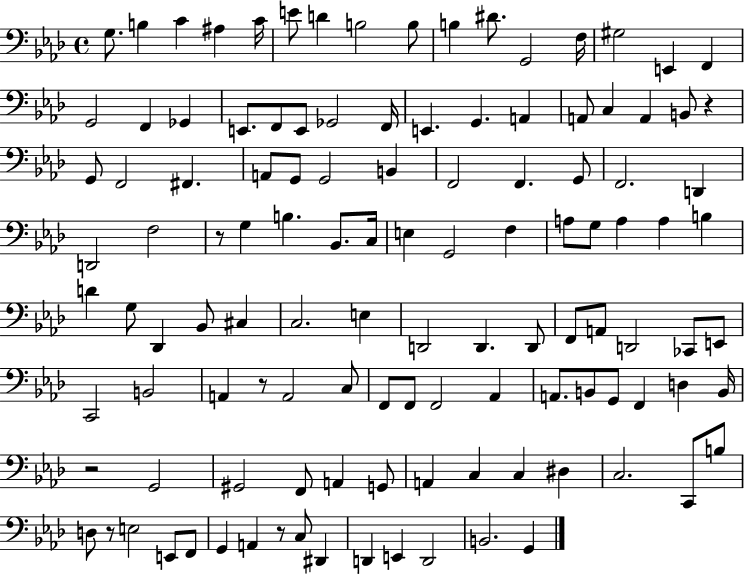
X:1
T:
M:C
L:1/8
K:Ab clef=bass
G,3/2 =B,2 C2 ^A,2 C/2 | =E =D2 =B,4 =B, | =B,2 ^D3/2 G,,4 F,/2 | ^G,4 =E,,2 F,,2 |
G,,4 F,,2 _G,,2 | =E,,3/2 F,, =E,, _G,,4 F,,/2 | =E,,3 G,,3 =A,,2 | =A,, C,2 =A,,2 =B,, z2 |
G,, F,,4 ^F,,3 | =A,, G,, G,,4 =B,,2 | F,,4 F,,3 G,, | F,,6 =D,,2 |
=D,,4 F,4 | z G,2 =B,3 _B,,3/2 C,/2 | =E,2 G,,4 F,2 | =A, G, =A,2 =A,2 =B,2 |
=D2 G, _D,,2 B,, ^C,2 | C,6 =E,2 | =D,,4 =D,,3 =D,, | F,, =A,, =D,,4 _C,, =E,, |
C,,4 =B,,4 | =A,,2 z =A,,4 C, | F,, F,, F,,4 A,,2 | =A,,3/2 =B,, G,, F,,2 =D,2 =B,,/2 |
z4 G,,4 | ^G,,4 F,, =A,,2 =G,, | =A,,2 C,2 C,2 ^D,2 | C,6 C,, =B, |
=D, z =E,4 =E,, F,, | G,,2 =A,,2 z C, ^D,,2 | =D,,2 =E,,2 =D,,4 | =B,,6 G,,2 |]